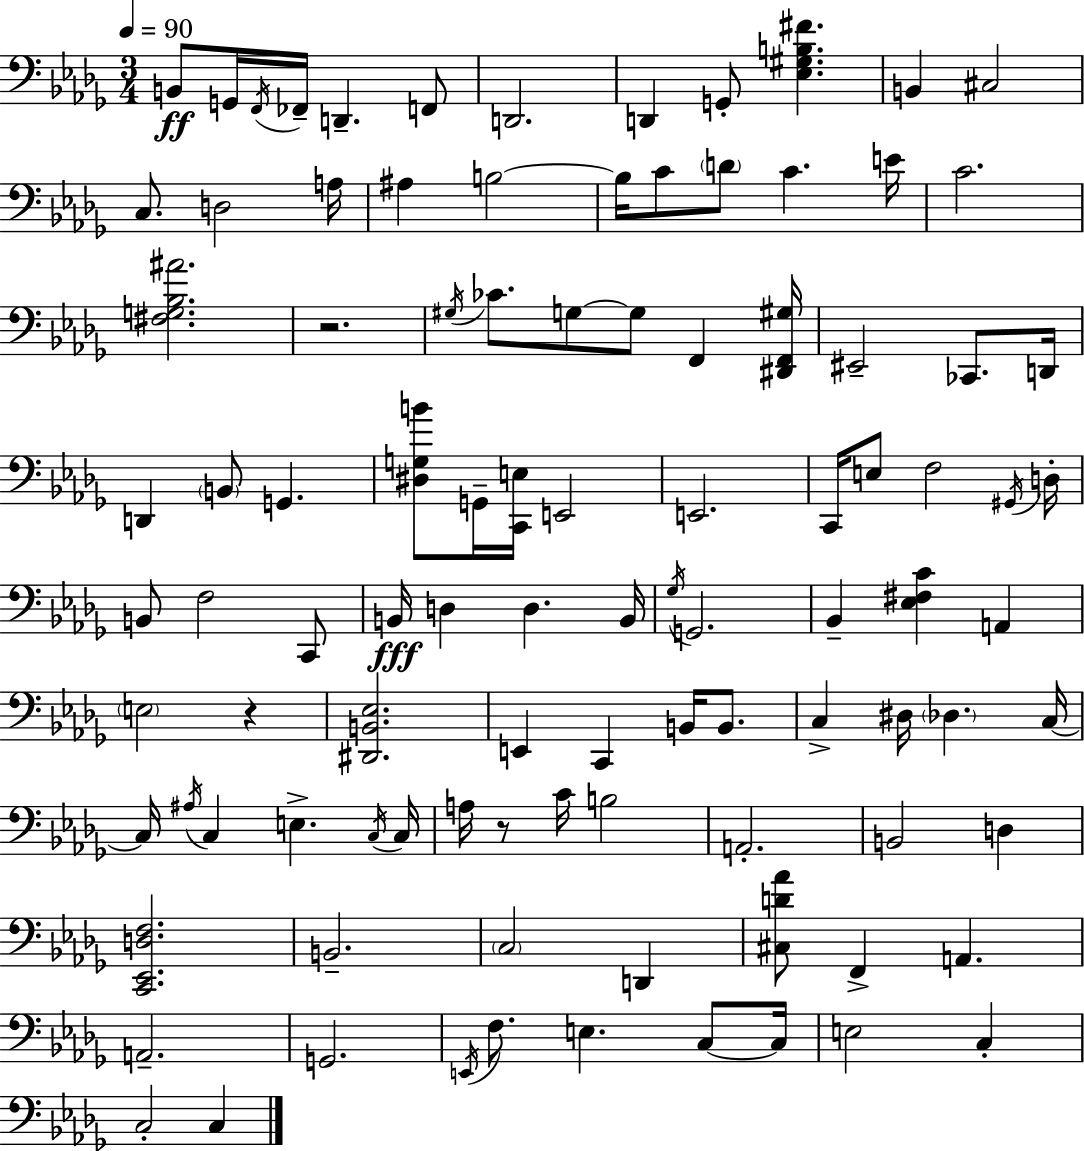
{
  \clef bass
  \numericTimeSignature
  \time 3/4
  \key bes \minor
  \tempo 4 = 90
  b,8\ff g,16 \acciaccatura { f,16 } fes,16-- d,4.-- f,8 | d,2. | d,4 g,8-. <ees gis b fis'>4. | b,4 cis2 | \break c8. d2 a16 | ais4 b2~ | b16 c'8 \parenthesize d'8 c'4. e'16 | c'2. | \break <fis g bes ais'>2. | r2. | \acciaccatura { gis16 } ces'8. g8~ g8 f,4 <dis, f, gis>16 | eis,2-- ces,8. d,16 | \break d,4 \parenthesize b,8 g,4. | <dis g b'>8 g,16-- <c, e>16 e,2 | e,2. | c,16 e8 f2 \acciaccatura { gis,16 } d16-. | \break b,8 f2 c,8 | b,16\fff d4 d4. b,16 | \acciaccatura { ges16 } g,2. | bes,4-- <ees fis c'>4 a,4 | \break \parenthesize e2 r4 | <dis, b, ees>2. | e,4 c,4 b,16 b,8. | c4-> dis16 \parenthesize des4. c16~ | \break c16 \acciaccatura { ais16 } c4 e4.-> \acciaccatura { c16 } c16 | a16 r8 c'16 b2 | a,2.-. | b,2 d4 | \break <c, ees, d f>2. | b,2.-- | \parenthesize c2 d,4 | <cis d' aes'>8 f,4-> a,4. | \break a,2.-- | g,2. | \acciaccatura { e,16 } f8. e4. c8~ c16 | e2 c4-. | \break c2-. c4 | \bar "|."
}